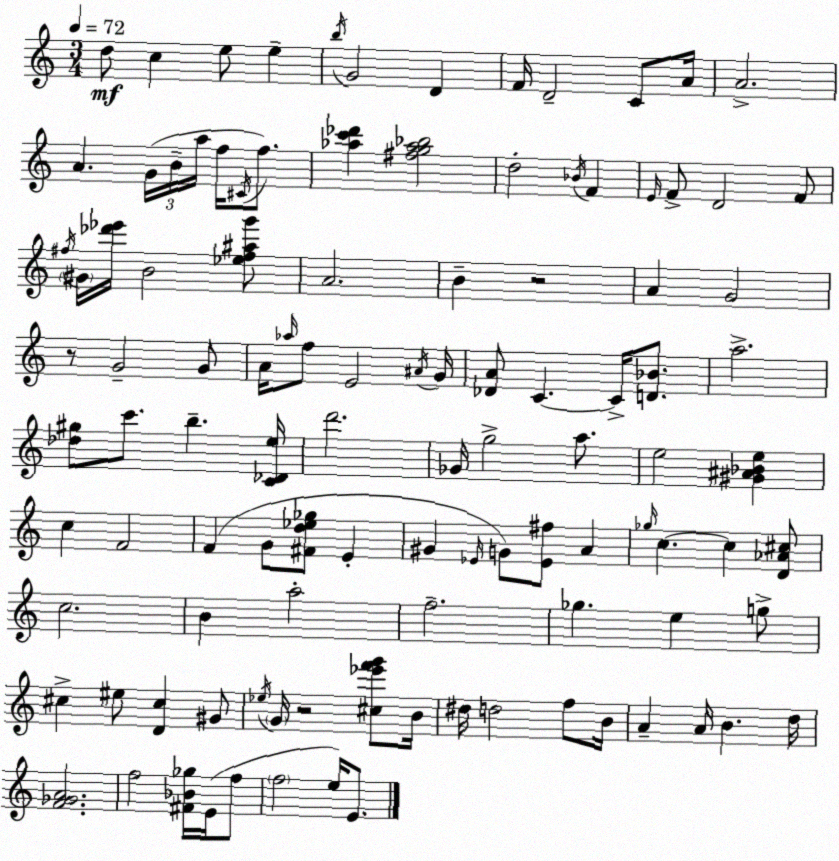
X:1
T:
M:3/4
L:1/8
Q:1/4=72
K:Am
!mf!d c2 e !tenuto!e2 | {/b/2} G4 D2 | F/2 !tenuto!D4 C A/2 | !accent!A6 |
A3 (3(G/2 !tenuto!B/2 a/2 f/2 {/^C/2} f3/2) | [_ac'_d']2 [^fg_a_b]4 | .d4 {/_B/2} F2 | {E/2} !accent!F D4 F |
{/^f/2} ^G/2 [_d'_e']/2 B4 [_e^f^a=g'] | A6 | !tenuto!B2 z4 | A2 G4 |
z !tenuto!G4 G | A/2 {_a/2} f E4 {/^A/2} G/2 | [_DA] C3- !accent!C/2 [=D_B]3/2 | !accent!a6 |
[_d^g] c'3/2 !tenuto!b3 [C_De]/2 | d'6 | _G/2 !accent!=g4 a3/2 | e4 [^G^A_Be]2 |
c2 F4 | (F2 G [^Fd_e_g] .=E2 | ^G2 {_E/2} =G) [_E^f] A2 | {_g/2} c3- c2 [D_A^c] |
c6 | B2 .a4 | !tenuto!f6 | _g3 e2 !accent!=g |
!accent!^c2 ^e [D^c]2 ^G | {/_e/2} G/2 z4 [^c_e'f'g'] B/2 | ^d/2 =d4 f B/2 | !tenuto!A2 A/2 B3 d/2 |
[F_GA]6 | f4 [^F_B_g]/2 (E/2 =f | f4 e/2) E3/2 |]